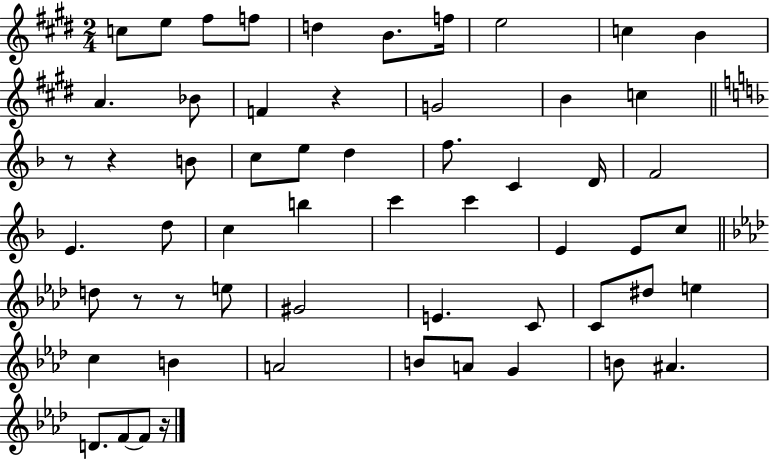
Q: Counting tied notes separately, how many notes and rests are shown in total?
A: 58